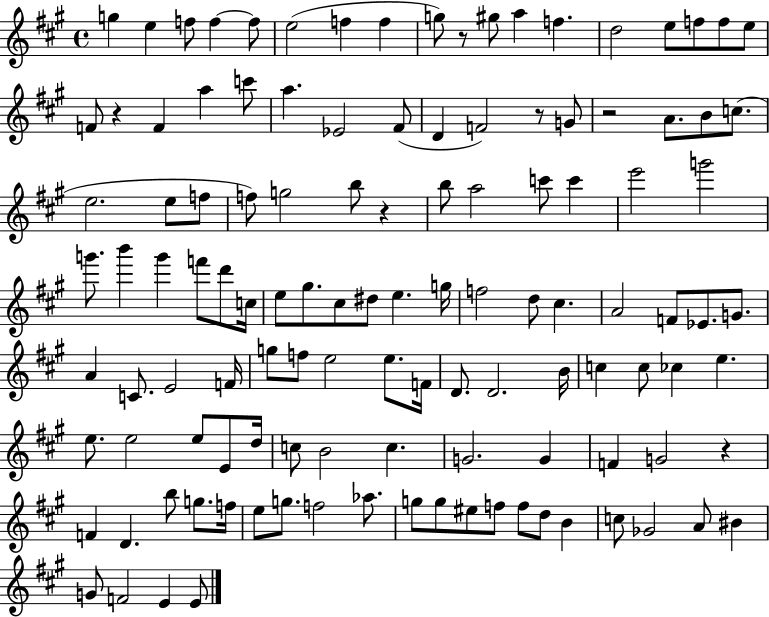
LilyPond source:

{
  \clef treble
  \time 4/4
  \defaultTimeSignature
  \key a \major
  g''4 e''4 f''8 f''4~ f''8 | e''2( f''4 f''4 | g''8) r8 gis''8 a''4 f''4. | d''2 e''8 f''8 f''8 e''8 | \break f'8 r4 f'4 a''4 c'''8 | a''4. ees'2 fis'8( | d'4 f'2) r8 g'8 | r2 a'8. b'8 c''8.( | \break e''2. e''8 f''8 | f''8) g''2 b''8 r4 | b''8 a''2 c'''8 c'''4 | e'''2 g'''2 | \break g'''8. b'''4 g'''4 f'''8 d'''8 c''16 | e''8 gis''8. cis''8 dis''8 e''4. g''16 | f''2 d''8 cis''4. | a'2 f'8 ees'8. g'8. | \break a'4 c'8. e'2 f'16 | g''8 f''8 e''2 e''8. f'16 | d'8. d'2. b'16 | c''4 c''8 ces''4 e''4. | \break e''8. e''2 e''8 e'8 d''16 | c''8 b'2 c''4. | g'2. g'4 | f'4 g'2 r4 | \break f'4 d'4. b''8 g''8. f''16 | e''8 g''8. f''2 aes''8. | g''8 g''8 eis''8 f''8 f''8 d''8 b'4 | c''8 ges'2 a'8 bis'4 | \break g'8 f'2 e'4 e'8 | \bar "|."
}